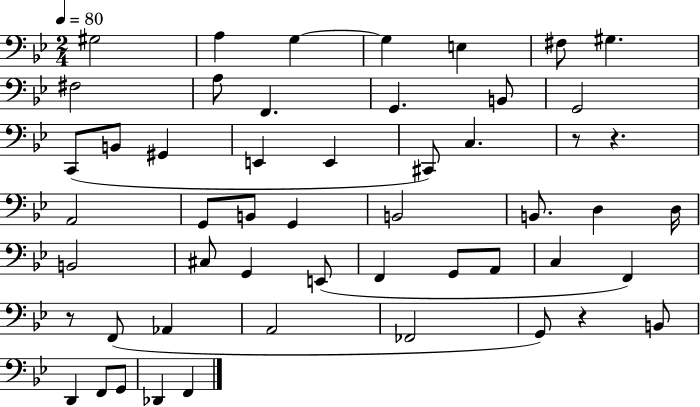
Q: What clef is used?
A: bass